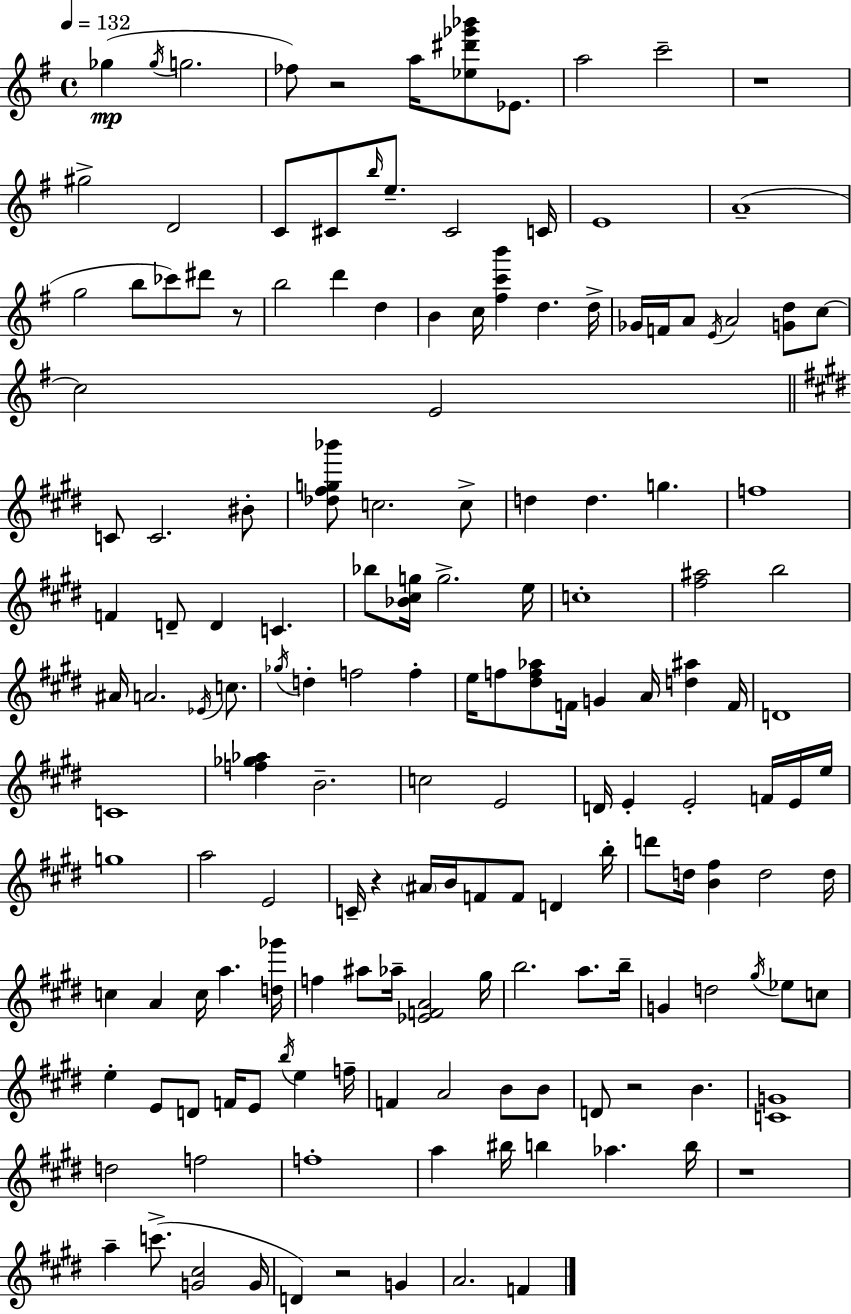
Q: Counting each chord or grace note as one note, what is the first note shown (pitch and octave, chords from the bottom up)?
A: Gb5